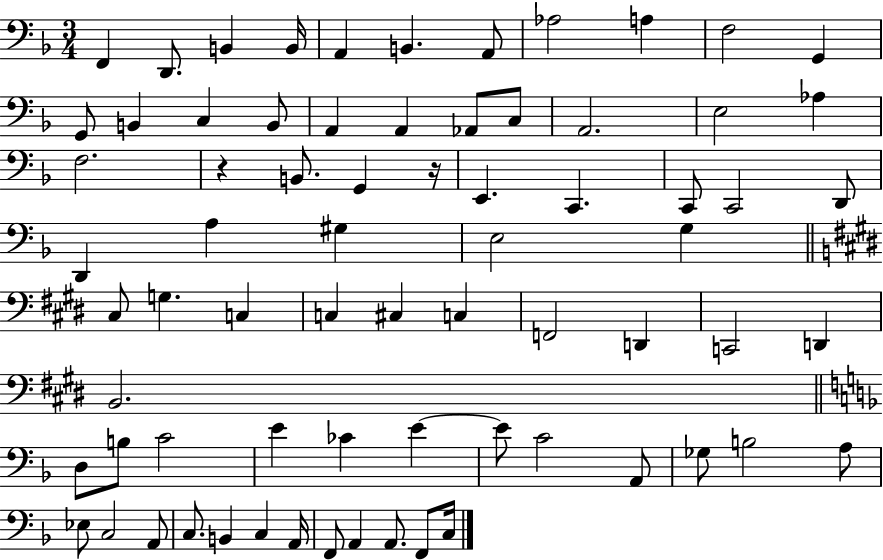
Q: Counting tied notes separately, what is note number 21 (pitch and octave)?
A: E3